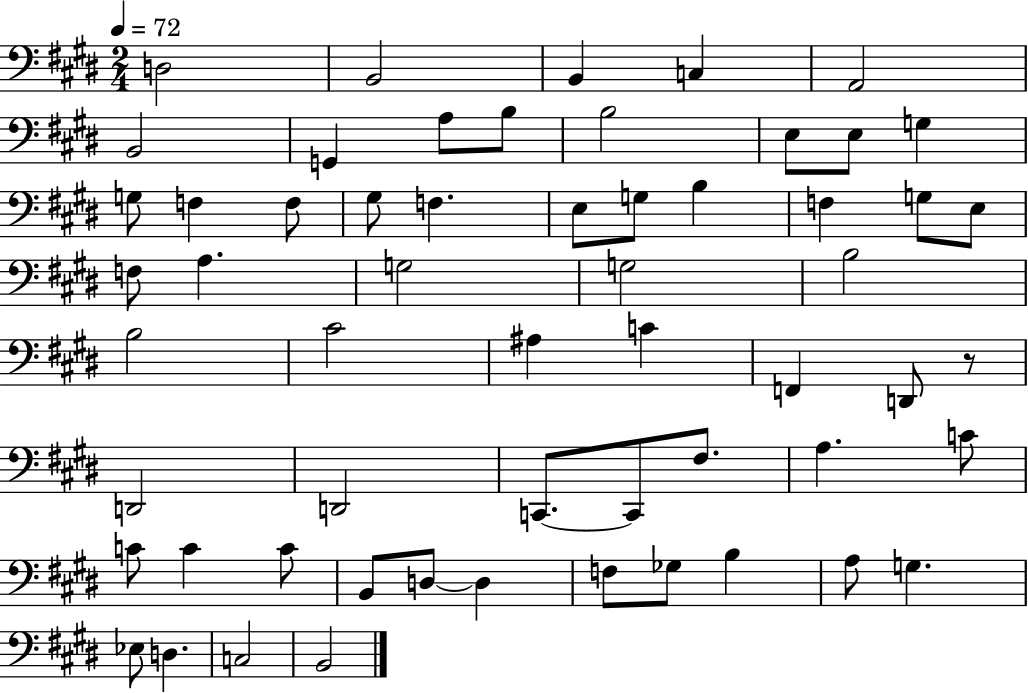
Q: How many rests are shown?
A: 1